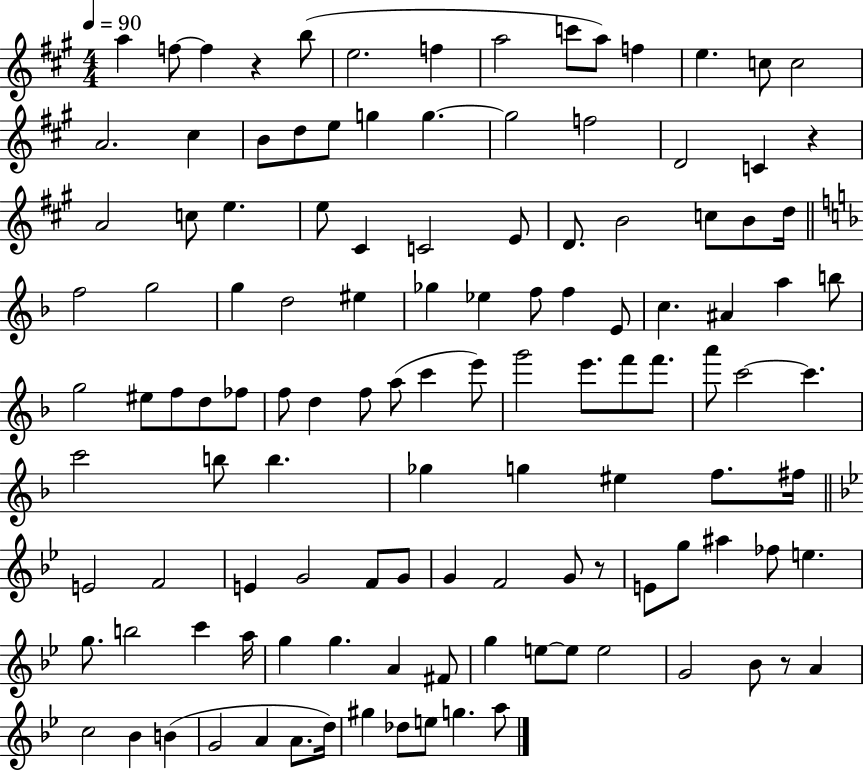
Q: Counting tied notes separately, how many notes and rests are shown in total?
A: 121